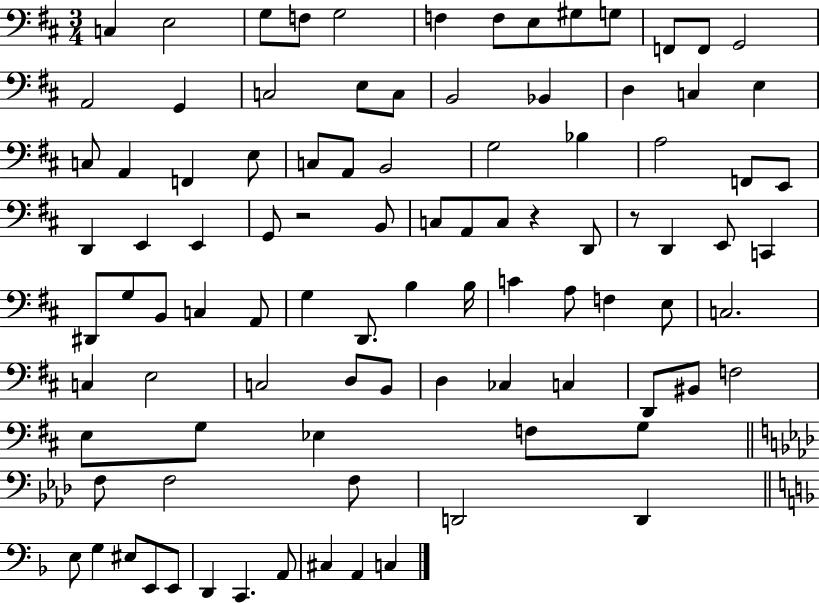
{
  \clef bass
  \numericTimeSignature
  \time 3/4
  \key d \major
  c4 e2 | g8 f8 g2 | f4 f8 e8 gis8 g8 | f,8 f,8 g,2 | \break a,2 g,4 | c2 e8 c8 | b,2 bes,4 | d4 c4 e4 | \break c8 a,4 f,4 e8 | c8 a,8 b,2 | g2 bes4 | a2 f,8 e,8 | \break d,4 e,4 e,4 | g,8 r2 b,8 | c8 a,8 c8 r4 d,8 | r8 d,4 e,8 c,4 | \break dis,8 g8 b,8 c4 a,8 | g4 d,8. b4 b16 | c'4 a8 f4 e8 | c2. | \break c4 e2 | c2 d8 b,8 | d4 ces4 c4 | d,8 bis,8 f2 | \break e8 g8 ees4 f8 g8 | \bar "||" \break \key aes \major f8 f2 f8 | d,2 d,4 | \bar "||" \break \key d \minor e8 g4 eis8 e,8 e,8 | d,4 c,4. a,8 | cis4 a,4 c4 | \bar "|."
}